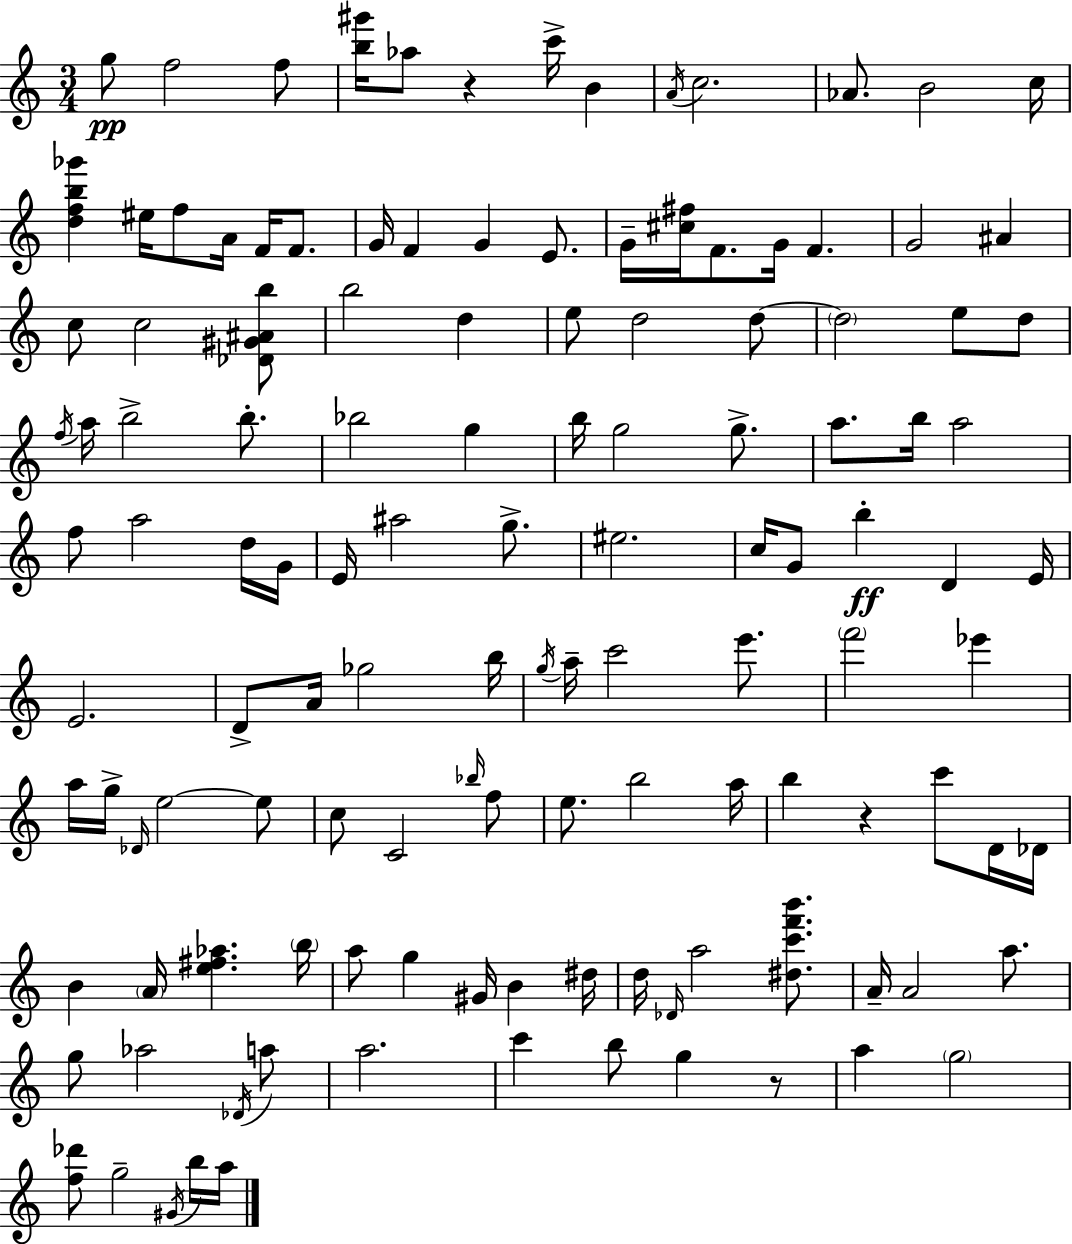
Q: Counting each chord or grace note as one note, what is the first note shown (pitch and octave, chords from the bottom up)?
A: G5